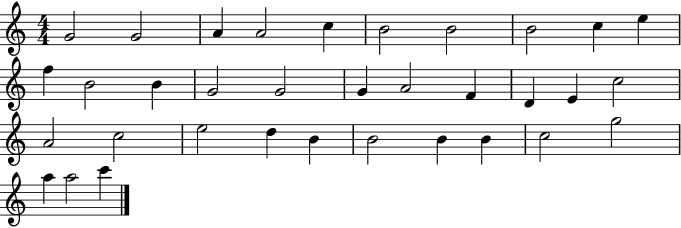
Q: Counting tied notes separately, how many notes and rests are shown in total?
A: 34